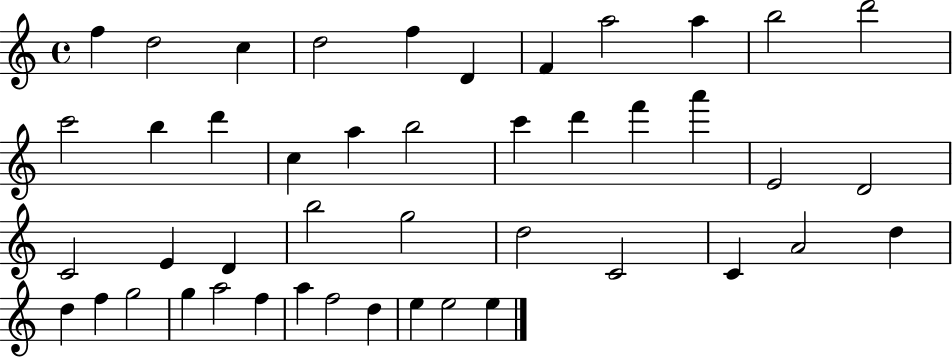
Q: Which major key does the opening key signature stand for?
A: C major